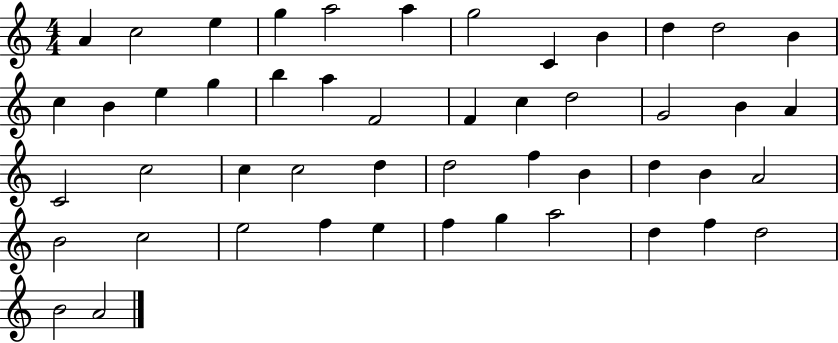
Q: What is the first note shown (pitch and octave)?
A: A4